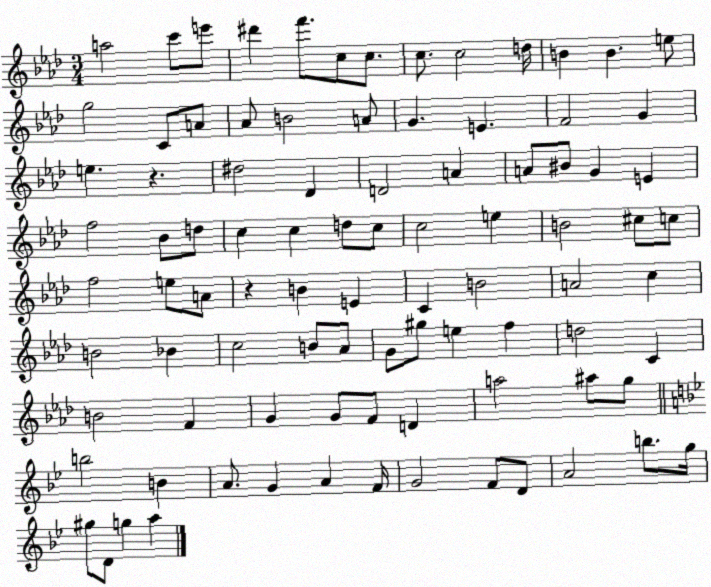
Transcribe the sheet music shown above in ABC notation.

X:1
T:
M:3/4
L:1/8
K:Ab
=a4 c' =e' | ^d'2 f'3/2 c c3/2 | c3/2 c4 =d/2 | =B2 =B3 =e |
g4 C =A | A =B4 =A | G3 =E3 | F4 G2 |
=e3 z3 | ^d4 _D2 | =D4 =A2 | =A ^B G2 =E2 |
f4 B =d | c2 c2 =d c | c4 =e2 | =B4 ^c =c |
f4 =e =A | z2 =B2 =E2 | C2 =B4 | =A4 c2 |
=B4 _B2 | c4 =B A | G ^g =e2 f2 | =d4 C2 |
=B4 F2 | G2 G F =D2 | =a4 ^a g ||
K:Bb
=b4 =B2 | A3/2 G2 A2 F/2 | G4 F D | A4 =b3/2 g/2 |
^g D =g2 a2 |]